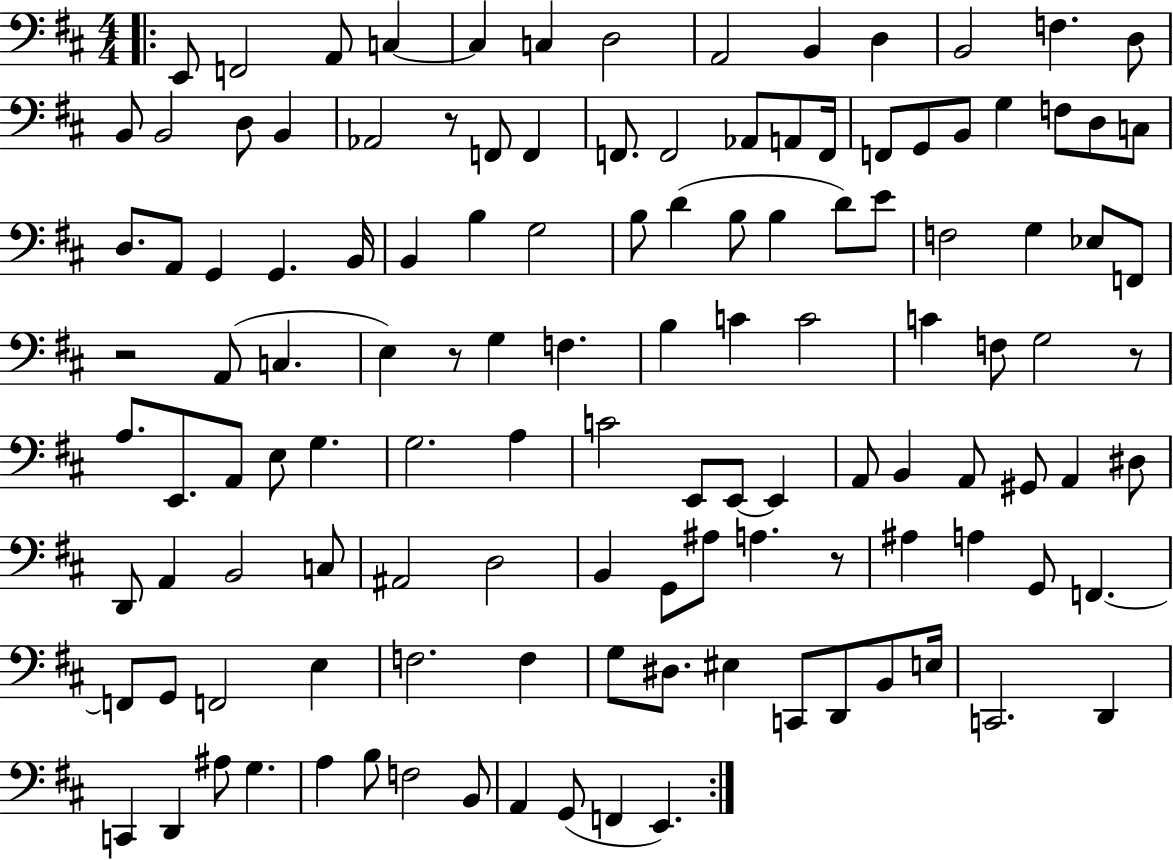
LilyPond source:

{
  \clef bass
  \numericTimeSignature
  \time 4/4
  \key d \major
  \repeat volta 2 { \bar ".|:" e,8 f,2 a,8 c4~ | c4 c4 d2 | a,2 b,4 d4 | b,2 f4. d8 | \break b,8 b,2 d8 b,4 | aes,2 r8 f,8 f,4 | f,8. f,2 aes,8 a,8 f,16 | f,8 g,8 b,8 g4 f8 d8 c8 | \break d8. a,8 g,4 g,4. b,16 | b,4 b4 g2 | b8 d'4( b8 b4 d'8) e'8 | f2 g4 ees8 f,8 | \break r2 a,8( c4. | e4) r8 g4 f4. | b4 c'4 c'2 | c'4 f8 g2 r8 | \break a8. e,8. a,8 e8 g4. | g2. a4 | c'2 e,8 e,8~ e,4 | a,8 b,4 a,8 gis,8 a,4 dis8 | \break d,8 a,4 b,2 c8 | ais,2 d2 | b,4 g,8 ais8 a4. r8 | ais4 a4 g,8 f,4.~ | \break f,8 g,8 f,2 e4 | f2. f4 | g8 dis8. eis4 c,8 d,8 b,8 e16 | c,2. d,4 | \break c,4 d,4 ais8 g4. | a4 b8 f2 b,8 | a,4 g,8( f,4 e,4.) | }
}